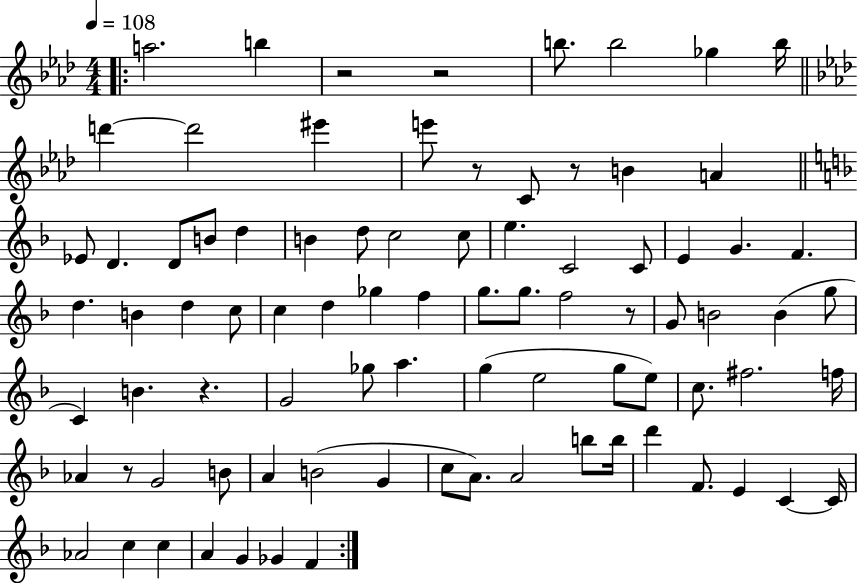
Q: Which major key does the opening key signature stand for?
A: Ab major